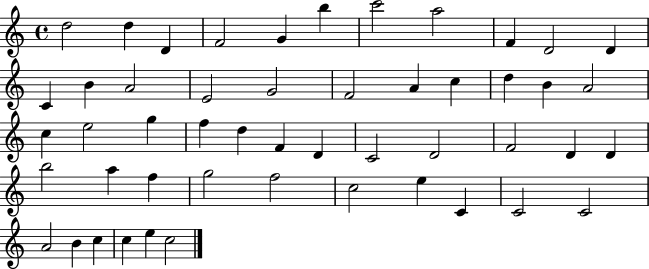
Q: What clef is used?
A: treble